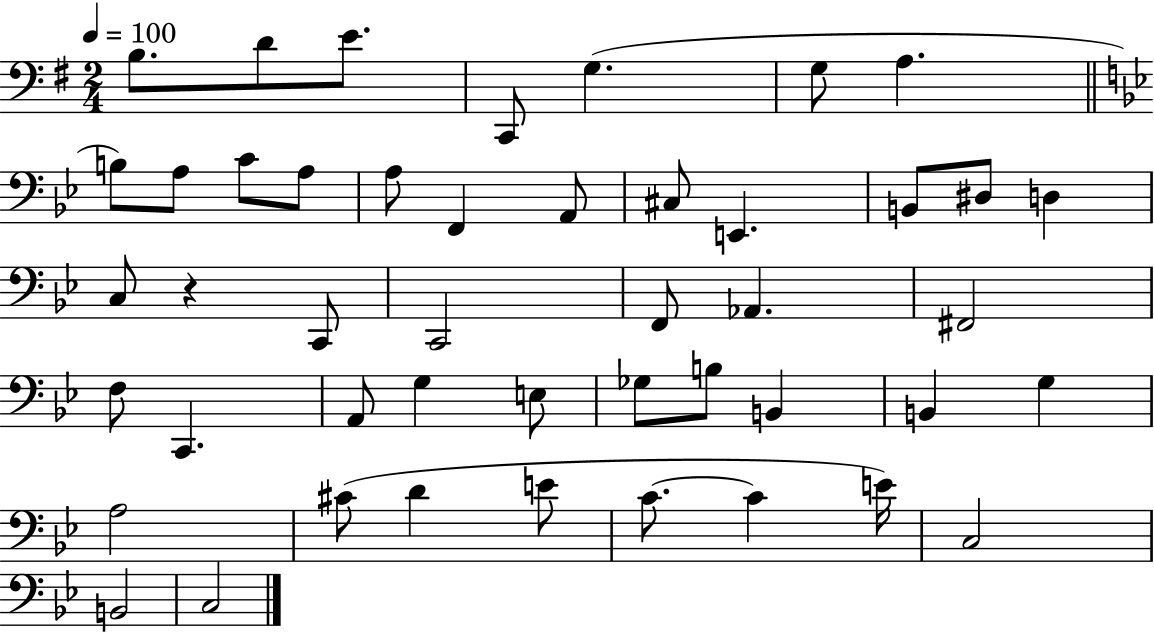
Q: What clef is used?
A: bass